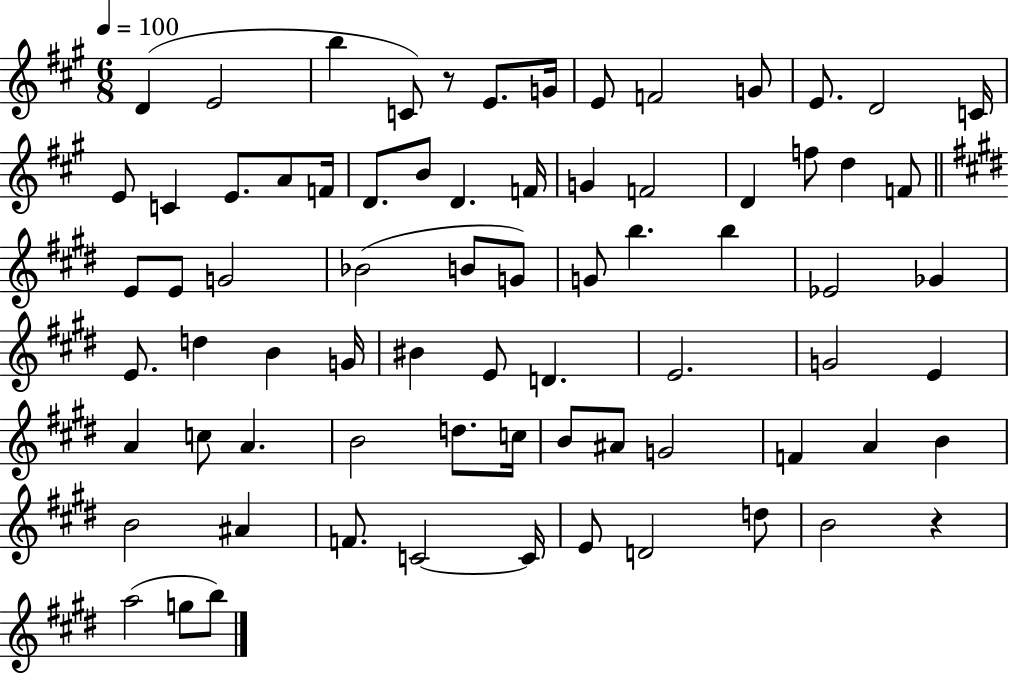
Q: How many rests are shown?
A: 2